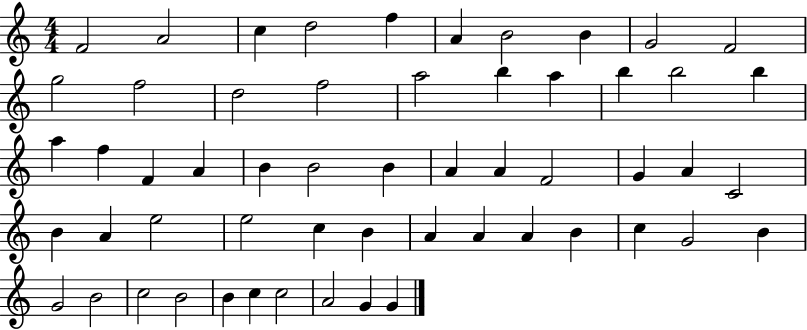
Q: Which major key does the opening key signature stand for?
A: C major